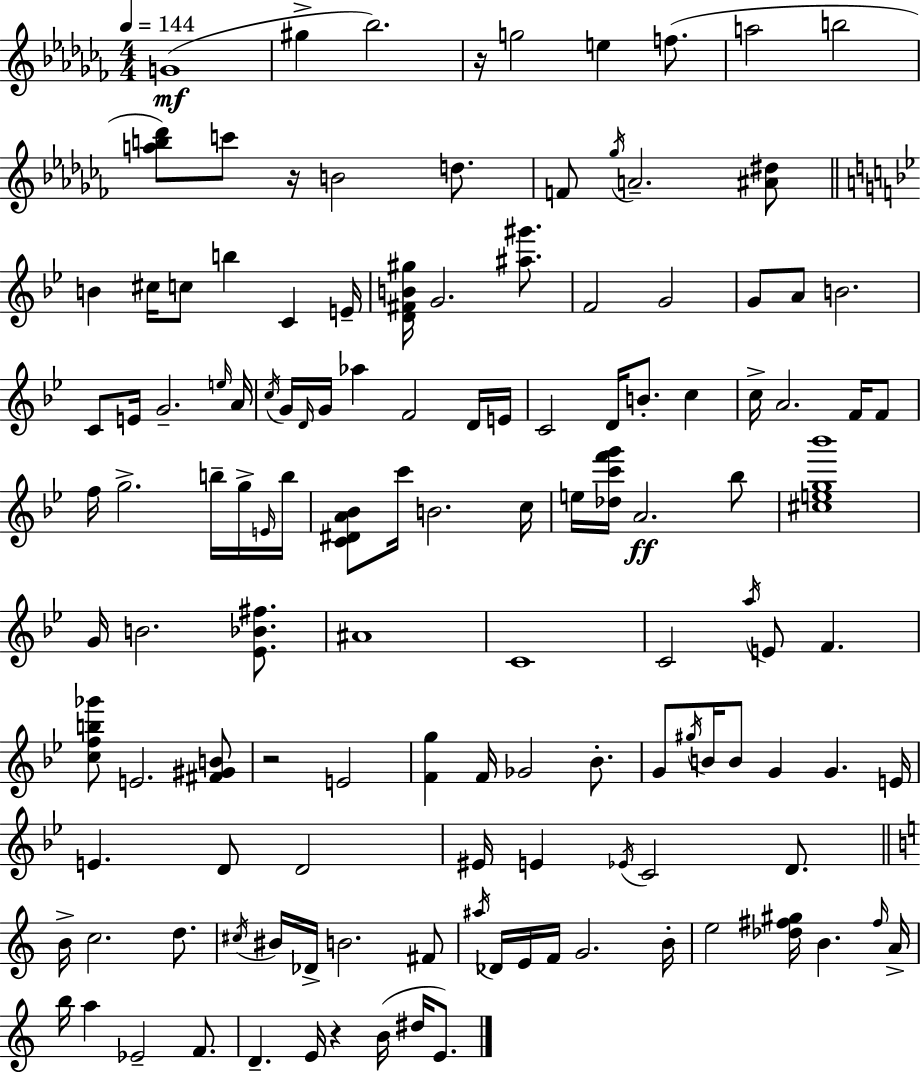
{
  \clef treble
  \numericTimeSignature
  \time 4/4
  \key aes \minor
  \tempo 4 = 144
  g'1(\mf | gis''4-> bes''2.) | r16 g''2 e''4 f''8.( | a''2 b''2 | \break <a'' b'' des'''>8) c'''8 r16 b'2 d''8. | f'8 \acciaccatura { ges''16 } a'2.-- <ais' dis''>8 | \bar "||" \break \key g \minor b'4 cis''16 c''8 b''4 c'4 e'16-- | <d' fis' b' gis''>16 g'2. <ais'' gis'''>8. | f'2 g'2 | g'8 a'8 b'2. | \break c'8 e'16 g'2.-- \grace { e''16 } a'16 | \acciaccatura { c''16 } g'16 \grace { d'16 } g'16 aes''4 f'2 d'16 e'16 | c'2 d'16 b'8.-. c''4 | c''16-> a'2. f'16 f'8 | \break f''16 g''2.-> b''16-- g''16-> \grace { e'16 } b''16 | <c' dis' a' bes'>8 c'''16 b'2. c''16 | e''16 <des'' c''' f''' g'''>16 a'2.\ff bes''8 | <cis'' e'' g'' bes'''>1 | \break g'16 b'2. <ees' bes' fis''>8. | ais'1 | c'1 | c'2 \acciaccatura { a''16 } e'8 f'4. | \break <c'' f'' b'' ges'''>8 e'2. <fis' gis' b'>8 | r2 e'2 | <f' g''>4 f'16 ges'2 bes'8.-. | g'8 \acciaccatura { gis''16 } b'16 b'8 g'4 g'4. e'16 | \break e'4. d'8 d'2 | eis'16 e'4 \acciaccatura { ees'16 } c'2 d'8. | \bar "||" \break \key c \major b'16-> c''2. d''8. | \acciaccatura { cis''16 } bis'16 des'16-> b'2. fis'8 | \acciaccatura { ais''16 } des'16 e'16 f'16 g'2. b'16-. | e''2 <des'' fis'' gis''>16 b'4. \grace { fis''16 } a'16-> | \break b''16 a''4 ees'2-- f'8. | d'4.-- e'16 r4 b'16( dis''16 e'8.) | \bar "|."
}